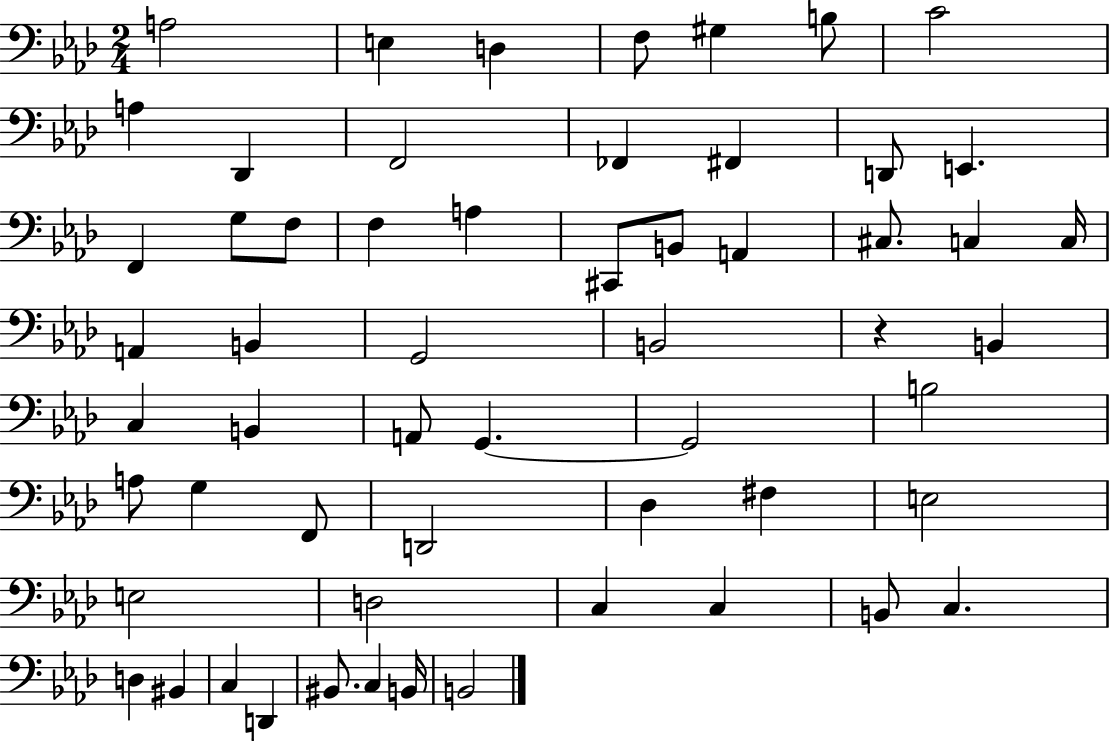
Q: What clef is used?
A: bass